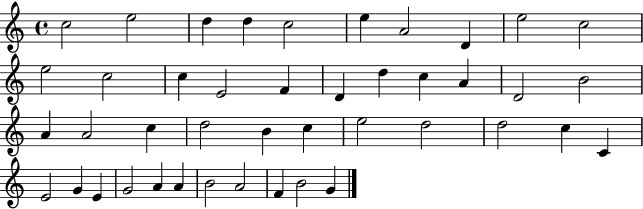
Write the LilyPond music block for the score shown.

{
  \clef treble
  \time 4/4
  \defaultTimeSignature
  \key c \major
  c''2 e''2 | d''4 d''4 c''2 | e''4 a'2 d'4 | e''2 c''2 | \break e''2 c''2 | c''4 e'2 f'4 | d'4 d''4 c''4 a'4 | d'2 b'2 | \break a'4 a'2 c''4 | d''2 b'4 c''4 | e''2 d''2 | d''2 c''4 c'4 | \break e'2 g'4 e'4 | g'2 a'4 a'4 | b'2 a'2 | f'4 b'2 g'4 | \break \bar "|."
}